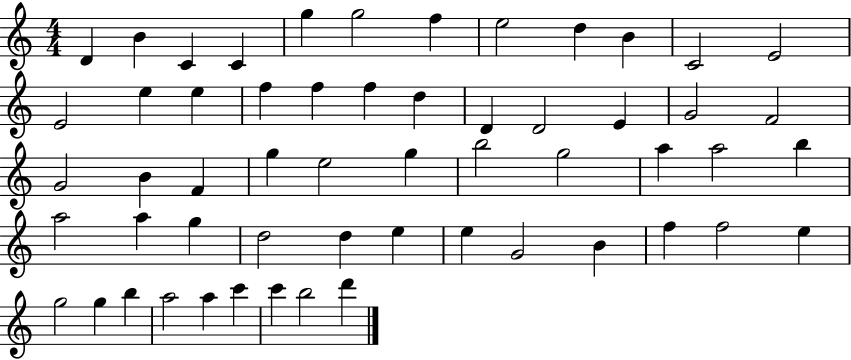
{
  \clef treble
  \numericTimeSignature
  \time 4/4
  \key c \major
  d'4 b'4 c'4 c'4 | g''4 g''2 f''4 | e''2 d''4 b'4 | c'2 e'2 | \break e'2 e''4 e''4 | f''4 f''4 f''4 d''4 | d'4 d'2 e'4 | g'2 f'2 | \break g'2 b'4 f'4 | g''4 e''2 g''4 | b''2 g''2 | a''4 a''2 b''4 | \break a''2 a''4 g''4 | d''2 d''4 e''4 | e''4 g'2 b'4 | f''4 f''2 e''4 | \break g''2 g''4 b''4 | a''2 a''4 c'''4 | c'''4 b''2 d'''4 | \bar "|."
}